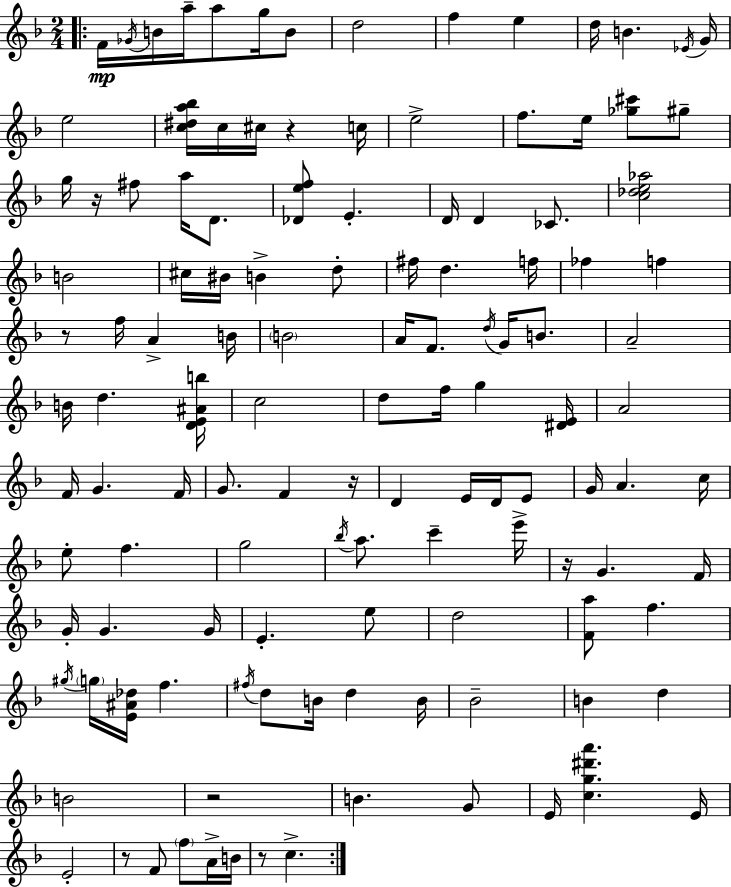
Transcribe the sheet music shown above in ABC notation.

X:1
T:
M:2/4
L:1/8
K:Dm
|: !mp!F/2 {/_G/2} =B/2 !tenuto!a/2 a =g/2 =B | d4 | f2 e2 | d/2 =B3 {/_E/2} G/2 |
e4 | [c^dab]/2 c/2 ^c/2 z2 =c/2 | !accent!e4 | f3/2 e/2 [_g^c'] !tenuto!^g |
g/2 z/2 ^f a/2 D3/2 | [_Def] .E3 | D/2 D2 _C3/2 | [c_de_a]4 |
=B4 | ^c/2 ^B/2 !accent!=B2 .d | ^f/2 d3 =f/2 | _f2 =f2 |
z f/2 !accent!A2 =B/2 | =B4 | A/2 F3/2 {/d/2} G/2 =B3/2 | !tenuto!A4 |
=B/2 d3 [DE^A=b]/2 | c4 | d f/2 g2 [^DE]/2 | A4 |
F/2 G3 F/2 | G3/2 F2 z/2 | D2 E/2 D/2 E | G/2 A3 c/2 |
.e f3 | g4 | {/b/2} a3/2 !tenuto!c'2 !accent!e'/2 | z/2 G3 F/2 |
.G/2 G3 G/2 | .E3 e | d4 | [Fa] f3 |
{/^g/2} =g/2 [E^A_d]/2 f3 | {/^f/2} d =B/2 d2 =B/2 | !tenuto!B4 | =B2 d2 |
=B4 | z4 | =B3 G | E/2 [cg^d'a']3 E/2 |
.E4 | z F f !accent!A/2 =B/2 | z !accent!c3 :|